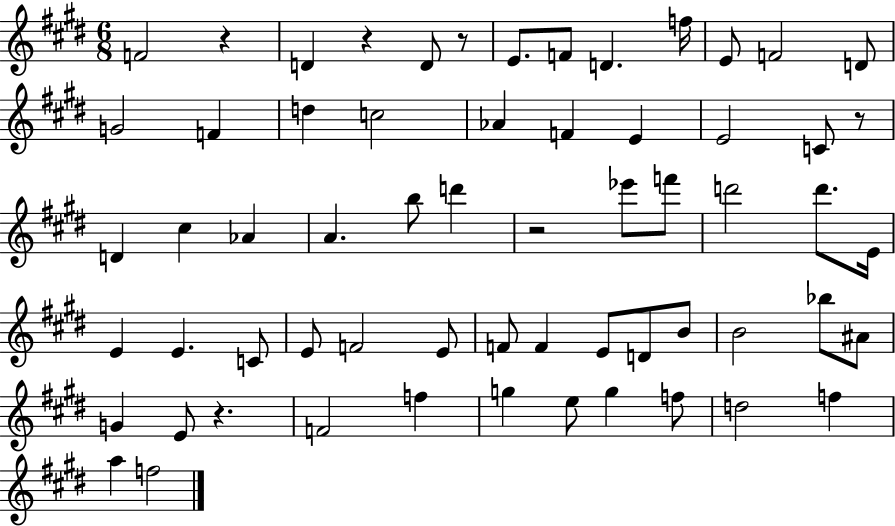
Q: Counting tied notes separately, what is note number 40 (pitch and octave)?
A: D4